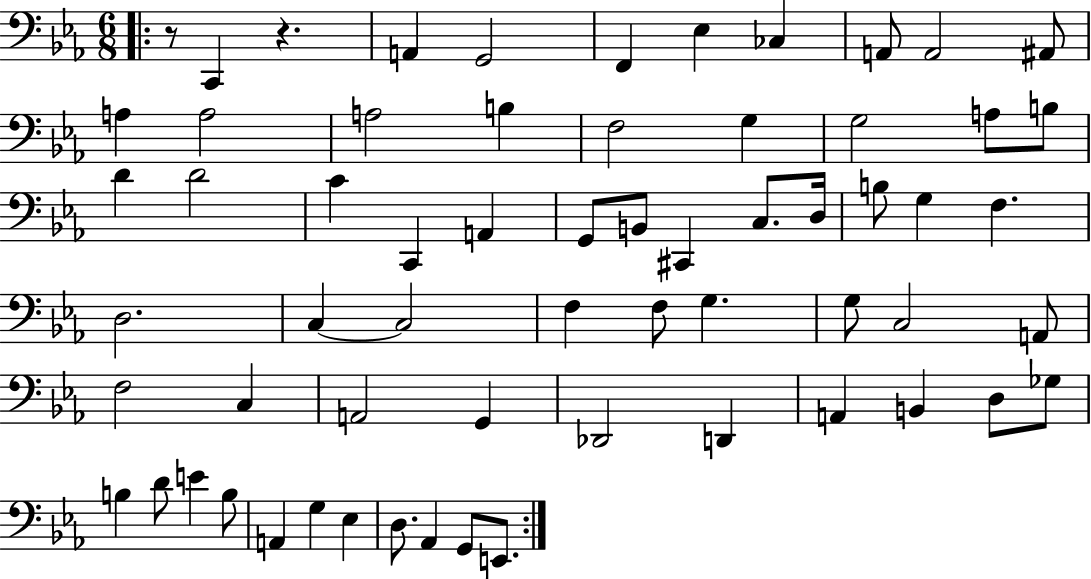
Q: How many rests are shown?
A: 2